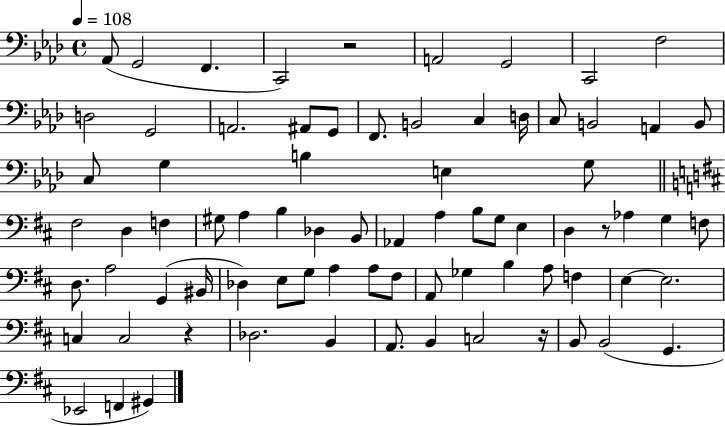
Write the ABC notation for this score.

X:1
T:
M:C
L:1/8
Q:1/4=108
K:Ab clef=bass
(A,, G,,4 F,,3 | C,,4) z4 | =A,,4 G,,4 | C,,4 F,4 |
=D,4 G,,4 | =A,,6 ^A,, G,, | F,,3/2 =B,,4 C,2 =D,/2 | C, =B,,4 =A,,2 =B,, |
C, G,2 =B,2 =E,2 G, ||
K:Bm clef=bass
F,4 D,2 =F,2 | ^G, A,2 B,2 _D,2 B,, | _A,,2 =A,2 B, G, E,2 | D,2 z _A,2 G,2 =F, |
D,3/2 A,4 (G,,2 ^B,,/2 | _D,2) E, G, A,2 A, F, | A,, _G,2 B,2 A, =F,2 | E,2- E,6 |
=C,2 =C,4 z2 | _D,6 B,,2 | A,,3/2 B,,2 =C,4 z/2 | B,, (B,,4 G,,3 |
_E,,4 =F,,2 ^G,,2) |]